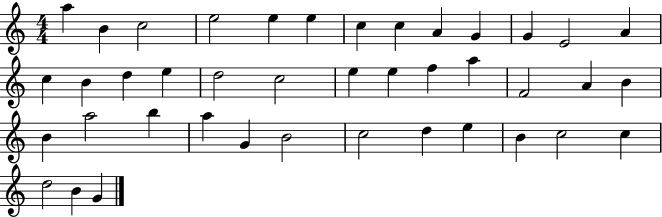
A5/q B4/q C5/h E5/h E5/q E5/q C5/q C5/q A4/q G4/q G4/q E4/h A4/q C5/q B4/q D5/q E5/q D5/h C5/h E5/q E5/q F5/q A5/q F4/h A4/q B4/q B4/q A5/h B5/q A5/q G4/q B4/h C5/h D5/q E5/q B4/q C5/h C5/q D5/h B4/q G4/q